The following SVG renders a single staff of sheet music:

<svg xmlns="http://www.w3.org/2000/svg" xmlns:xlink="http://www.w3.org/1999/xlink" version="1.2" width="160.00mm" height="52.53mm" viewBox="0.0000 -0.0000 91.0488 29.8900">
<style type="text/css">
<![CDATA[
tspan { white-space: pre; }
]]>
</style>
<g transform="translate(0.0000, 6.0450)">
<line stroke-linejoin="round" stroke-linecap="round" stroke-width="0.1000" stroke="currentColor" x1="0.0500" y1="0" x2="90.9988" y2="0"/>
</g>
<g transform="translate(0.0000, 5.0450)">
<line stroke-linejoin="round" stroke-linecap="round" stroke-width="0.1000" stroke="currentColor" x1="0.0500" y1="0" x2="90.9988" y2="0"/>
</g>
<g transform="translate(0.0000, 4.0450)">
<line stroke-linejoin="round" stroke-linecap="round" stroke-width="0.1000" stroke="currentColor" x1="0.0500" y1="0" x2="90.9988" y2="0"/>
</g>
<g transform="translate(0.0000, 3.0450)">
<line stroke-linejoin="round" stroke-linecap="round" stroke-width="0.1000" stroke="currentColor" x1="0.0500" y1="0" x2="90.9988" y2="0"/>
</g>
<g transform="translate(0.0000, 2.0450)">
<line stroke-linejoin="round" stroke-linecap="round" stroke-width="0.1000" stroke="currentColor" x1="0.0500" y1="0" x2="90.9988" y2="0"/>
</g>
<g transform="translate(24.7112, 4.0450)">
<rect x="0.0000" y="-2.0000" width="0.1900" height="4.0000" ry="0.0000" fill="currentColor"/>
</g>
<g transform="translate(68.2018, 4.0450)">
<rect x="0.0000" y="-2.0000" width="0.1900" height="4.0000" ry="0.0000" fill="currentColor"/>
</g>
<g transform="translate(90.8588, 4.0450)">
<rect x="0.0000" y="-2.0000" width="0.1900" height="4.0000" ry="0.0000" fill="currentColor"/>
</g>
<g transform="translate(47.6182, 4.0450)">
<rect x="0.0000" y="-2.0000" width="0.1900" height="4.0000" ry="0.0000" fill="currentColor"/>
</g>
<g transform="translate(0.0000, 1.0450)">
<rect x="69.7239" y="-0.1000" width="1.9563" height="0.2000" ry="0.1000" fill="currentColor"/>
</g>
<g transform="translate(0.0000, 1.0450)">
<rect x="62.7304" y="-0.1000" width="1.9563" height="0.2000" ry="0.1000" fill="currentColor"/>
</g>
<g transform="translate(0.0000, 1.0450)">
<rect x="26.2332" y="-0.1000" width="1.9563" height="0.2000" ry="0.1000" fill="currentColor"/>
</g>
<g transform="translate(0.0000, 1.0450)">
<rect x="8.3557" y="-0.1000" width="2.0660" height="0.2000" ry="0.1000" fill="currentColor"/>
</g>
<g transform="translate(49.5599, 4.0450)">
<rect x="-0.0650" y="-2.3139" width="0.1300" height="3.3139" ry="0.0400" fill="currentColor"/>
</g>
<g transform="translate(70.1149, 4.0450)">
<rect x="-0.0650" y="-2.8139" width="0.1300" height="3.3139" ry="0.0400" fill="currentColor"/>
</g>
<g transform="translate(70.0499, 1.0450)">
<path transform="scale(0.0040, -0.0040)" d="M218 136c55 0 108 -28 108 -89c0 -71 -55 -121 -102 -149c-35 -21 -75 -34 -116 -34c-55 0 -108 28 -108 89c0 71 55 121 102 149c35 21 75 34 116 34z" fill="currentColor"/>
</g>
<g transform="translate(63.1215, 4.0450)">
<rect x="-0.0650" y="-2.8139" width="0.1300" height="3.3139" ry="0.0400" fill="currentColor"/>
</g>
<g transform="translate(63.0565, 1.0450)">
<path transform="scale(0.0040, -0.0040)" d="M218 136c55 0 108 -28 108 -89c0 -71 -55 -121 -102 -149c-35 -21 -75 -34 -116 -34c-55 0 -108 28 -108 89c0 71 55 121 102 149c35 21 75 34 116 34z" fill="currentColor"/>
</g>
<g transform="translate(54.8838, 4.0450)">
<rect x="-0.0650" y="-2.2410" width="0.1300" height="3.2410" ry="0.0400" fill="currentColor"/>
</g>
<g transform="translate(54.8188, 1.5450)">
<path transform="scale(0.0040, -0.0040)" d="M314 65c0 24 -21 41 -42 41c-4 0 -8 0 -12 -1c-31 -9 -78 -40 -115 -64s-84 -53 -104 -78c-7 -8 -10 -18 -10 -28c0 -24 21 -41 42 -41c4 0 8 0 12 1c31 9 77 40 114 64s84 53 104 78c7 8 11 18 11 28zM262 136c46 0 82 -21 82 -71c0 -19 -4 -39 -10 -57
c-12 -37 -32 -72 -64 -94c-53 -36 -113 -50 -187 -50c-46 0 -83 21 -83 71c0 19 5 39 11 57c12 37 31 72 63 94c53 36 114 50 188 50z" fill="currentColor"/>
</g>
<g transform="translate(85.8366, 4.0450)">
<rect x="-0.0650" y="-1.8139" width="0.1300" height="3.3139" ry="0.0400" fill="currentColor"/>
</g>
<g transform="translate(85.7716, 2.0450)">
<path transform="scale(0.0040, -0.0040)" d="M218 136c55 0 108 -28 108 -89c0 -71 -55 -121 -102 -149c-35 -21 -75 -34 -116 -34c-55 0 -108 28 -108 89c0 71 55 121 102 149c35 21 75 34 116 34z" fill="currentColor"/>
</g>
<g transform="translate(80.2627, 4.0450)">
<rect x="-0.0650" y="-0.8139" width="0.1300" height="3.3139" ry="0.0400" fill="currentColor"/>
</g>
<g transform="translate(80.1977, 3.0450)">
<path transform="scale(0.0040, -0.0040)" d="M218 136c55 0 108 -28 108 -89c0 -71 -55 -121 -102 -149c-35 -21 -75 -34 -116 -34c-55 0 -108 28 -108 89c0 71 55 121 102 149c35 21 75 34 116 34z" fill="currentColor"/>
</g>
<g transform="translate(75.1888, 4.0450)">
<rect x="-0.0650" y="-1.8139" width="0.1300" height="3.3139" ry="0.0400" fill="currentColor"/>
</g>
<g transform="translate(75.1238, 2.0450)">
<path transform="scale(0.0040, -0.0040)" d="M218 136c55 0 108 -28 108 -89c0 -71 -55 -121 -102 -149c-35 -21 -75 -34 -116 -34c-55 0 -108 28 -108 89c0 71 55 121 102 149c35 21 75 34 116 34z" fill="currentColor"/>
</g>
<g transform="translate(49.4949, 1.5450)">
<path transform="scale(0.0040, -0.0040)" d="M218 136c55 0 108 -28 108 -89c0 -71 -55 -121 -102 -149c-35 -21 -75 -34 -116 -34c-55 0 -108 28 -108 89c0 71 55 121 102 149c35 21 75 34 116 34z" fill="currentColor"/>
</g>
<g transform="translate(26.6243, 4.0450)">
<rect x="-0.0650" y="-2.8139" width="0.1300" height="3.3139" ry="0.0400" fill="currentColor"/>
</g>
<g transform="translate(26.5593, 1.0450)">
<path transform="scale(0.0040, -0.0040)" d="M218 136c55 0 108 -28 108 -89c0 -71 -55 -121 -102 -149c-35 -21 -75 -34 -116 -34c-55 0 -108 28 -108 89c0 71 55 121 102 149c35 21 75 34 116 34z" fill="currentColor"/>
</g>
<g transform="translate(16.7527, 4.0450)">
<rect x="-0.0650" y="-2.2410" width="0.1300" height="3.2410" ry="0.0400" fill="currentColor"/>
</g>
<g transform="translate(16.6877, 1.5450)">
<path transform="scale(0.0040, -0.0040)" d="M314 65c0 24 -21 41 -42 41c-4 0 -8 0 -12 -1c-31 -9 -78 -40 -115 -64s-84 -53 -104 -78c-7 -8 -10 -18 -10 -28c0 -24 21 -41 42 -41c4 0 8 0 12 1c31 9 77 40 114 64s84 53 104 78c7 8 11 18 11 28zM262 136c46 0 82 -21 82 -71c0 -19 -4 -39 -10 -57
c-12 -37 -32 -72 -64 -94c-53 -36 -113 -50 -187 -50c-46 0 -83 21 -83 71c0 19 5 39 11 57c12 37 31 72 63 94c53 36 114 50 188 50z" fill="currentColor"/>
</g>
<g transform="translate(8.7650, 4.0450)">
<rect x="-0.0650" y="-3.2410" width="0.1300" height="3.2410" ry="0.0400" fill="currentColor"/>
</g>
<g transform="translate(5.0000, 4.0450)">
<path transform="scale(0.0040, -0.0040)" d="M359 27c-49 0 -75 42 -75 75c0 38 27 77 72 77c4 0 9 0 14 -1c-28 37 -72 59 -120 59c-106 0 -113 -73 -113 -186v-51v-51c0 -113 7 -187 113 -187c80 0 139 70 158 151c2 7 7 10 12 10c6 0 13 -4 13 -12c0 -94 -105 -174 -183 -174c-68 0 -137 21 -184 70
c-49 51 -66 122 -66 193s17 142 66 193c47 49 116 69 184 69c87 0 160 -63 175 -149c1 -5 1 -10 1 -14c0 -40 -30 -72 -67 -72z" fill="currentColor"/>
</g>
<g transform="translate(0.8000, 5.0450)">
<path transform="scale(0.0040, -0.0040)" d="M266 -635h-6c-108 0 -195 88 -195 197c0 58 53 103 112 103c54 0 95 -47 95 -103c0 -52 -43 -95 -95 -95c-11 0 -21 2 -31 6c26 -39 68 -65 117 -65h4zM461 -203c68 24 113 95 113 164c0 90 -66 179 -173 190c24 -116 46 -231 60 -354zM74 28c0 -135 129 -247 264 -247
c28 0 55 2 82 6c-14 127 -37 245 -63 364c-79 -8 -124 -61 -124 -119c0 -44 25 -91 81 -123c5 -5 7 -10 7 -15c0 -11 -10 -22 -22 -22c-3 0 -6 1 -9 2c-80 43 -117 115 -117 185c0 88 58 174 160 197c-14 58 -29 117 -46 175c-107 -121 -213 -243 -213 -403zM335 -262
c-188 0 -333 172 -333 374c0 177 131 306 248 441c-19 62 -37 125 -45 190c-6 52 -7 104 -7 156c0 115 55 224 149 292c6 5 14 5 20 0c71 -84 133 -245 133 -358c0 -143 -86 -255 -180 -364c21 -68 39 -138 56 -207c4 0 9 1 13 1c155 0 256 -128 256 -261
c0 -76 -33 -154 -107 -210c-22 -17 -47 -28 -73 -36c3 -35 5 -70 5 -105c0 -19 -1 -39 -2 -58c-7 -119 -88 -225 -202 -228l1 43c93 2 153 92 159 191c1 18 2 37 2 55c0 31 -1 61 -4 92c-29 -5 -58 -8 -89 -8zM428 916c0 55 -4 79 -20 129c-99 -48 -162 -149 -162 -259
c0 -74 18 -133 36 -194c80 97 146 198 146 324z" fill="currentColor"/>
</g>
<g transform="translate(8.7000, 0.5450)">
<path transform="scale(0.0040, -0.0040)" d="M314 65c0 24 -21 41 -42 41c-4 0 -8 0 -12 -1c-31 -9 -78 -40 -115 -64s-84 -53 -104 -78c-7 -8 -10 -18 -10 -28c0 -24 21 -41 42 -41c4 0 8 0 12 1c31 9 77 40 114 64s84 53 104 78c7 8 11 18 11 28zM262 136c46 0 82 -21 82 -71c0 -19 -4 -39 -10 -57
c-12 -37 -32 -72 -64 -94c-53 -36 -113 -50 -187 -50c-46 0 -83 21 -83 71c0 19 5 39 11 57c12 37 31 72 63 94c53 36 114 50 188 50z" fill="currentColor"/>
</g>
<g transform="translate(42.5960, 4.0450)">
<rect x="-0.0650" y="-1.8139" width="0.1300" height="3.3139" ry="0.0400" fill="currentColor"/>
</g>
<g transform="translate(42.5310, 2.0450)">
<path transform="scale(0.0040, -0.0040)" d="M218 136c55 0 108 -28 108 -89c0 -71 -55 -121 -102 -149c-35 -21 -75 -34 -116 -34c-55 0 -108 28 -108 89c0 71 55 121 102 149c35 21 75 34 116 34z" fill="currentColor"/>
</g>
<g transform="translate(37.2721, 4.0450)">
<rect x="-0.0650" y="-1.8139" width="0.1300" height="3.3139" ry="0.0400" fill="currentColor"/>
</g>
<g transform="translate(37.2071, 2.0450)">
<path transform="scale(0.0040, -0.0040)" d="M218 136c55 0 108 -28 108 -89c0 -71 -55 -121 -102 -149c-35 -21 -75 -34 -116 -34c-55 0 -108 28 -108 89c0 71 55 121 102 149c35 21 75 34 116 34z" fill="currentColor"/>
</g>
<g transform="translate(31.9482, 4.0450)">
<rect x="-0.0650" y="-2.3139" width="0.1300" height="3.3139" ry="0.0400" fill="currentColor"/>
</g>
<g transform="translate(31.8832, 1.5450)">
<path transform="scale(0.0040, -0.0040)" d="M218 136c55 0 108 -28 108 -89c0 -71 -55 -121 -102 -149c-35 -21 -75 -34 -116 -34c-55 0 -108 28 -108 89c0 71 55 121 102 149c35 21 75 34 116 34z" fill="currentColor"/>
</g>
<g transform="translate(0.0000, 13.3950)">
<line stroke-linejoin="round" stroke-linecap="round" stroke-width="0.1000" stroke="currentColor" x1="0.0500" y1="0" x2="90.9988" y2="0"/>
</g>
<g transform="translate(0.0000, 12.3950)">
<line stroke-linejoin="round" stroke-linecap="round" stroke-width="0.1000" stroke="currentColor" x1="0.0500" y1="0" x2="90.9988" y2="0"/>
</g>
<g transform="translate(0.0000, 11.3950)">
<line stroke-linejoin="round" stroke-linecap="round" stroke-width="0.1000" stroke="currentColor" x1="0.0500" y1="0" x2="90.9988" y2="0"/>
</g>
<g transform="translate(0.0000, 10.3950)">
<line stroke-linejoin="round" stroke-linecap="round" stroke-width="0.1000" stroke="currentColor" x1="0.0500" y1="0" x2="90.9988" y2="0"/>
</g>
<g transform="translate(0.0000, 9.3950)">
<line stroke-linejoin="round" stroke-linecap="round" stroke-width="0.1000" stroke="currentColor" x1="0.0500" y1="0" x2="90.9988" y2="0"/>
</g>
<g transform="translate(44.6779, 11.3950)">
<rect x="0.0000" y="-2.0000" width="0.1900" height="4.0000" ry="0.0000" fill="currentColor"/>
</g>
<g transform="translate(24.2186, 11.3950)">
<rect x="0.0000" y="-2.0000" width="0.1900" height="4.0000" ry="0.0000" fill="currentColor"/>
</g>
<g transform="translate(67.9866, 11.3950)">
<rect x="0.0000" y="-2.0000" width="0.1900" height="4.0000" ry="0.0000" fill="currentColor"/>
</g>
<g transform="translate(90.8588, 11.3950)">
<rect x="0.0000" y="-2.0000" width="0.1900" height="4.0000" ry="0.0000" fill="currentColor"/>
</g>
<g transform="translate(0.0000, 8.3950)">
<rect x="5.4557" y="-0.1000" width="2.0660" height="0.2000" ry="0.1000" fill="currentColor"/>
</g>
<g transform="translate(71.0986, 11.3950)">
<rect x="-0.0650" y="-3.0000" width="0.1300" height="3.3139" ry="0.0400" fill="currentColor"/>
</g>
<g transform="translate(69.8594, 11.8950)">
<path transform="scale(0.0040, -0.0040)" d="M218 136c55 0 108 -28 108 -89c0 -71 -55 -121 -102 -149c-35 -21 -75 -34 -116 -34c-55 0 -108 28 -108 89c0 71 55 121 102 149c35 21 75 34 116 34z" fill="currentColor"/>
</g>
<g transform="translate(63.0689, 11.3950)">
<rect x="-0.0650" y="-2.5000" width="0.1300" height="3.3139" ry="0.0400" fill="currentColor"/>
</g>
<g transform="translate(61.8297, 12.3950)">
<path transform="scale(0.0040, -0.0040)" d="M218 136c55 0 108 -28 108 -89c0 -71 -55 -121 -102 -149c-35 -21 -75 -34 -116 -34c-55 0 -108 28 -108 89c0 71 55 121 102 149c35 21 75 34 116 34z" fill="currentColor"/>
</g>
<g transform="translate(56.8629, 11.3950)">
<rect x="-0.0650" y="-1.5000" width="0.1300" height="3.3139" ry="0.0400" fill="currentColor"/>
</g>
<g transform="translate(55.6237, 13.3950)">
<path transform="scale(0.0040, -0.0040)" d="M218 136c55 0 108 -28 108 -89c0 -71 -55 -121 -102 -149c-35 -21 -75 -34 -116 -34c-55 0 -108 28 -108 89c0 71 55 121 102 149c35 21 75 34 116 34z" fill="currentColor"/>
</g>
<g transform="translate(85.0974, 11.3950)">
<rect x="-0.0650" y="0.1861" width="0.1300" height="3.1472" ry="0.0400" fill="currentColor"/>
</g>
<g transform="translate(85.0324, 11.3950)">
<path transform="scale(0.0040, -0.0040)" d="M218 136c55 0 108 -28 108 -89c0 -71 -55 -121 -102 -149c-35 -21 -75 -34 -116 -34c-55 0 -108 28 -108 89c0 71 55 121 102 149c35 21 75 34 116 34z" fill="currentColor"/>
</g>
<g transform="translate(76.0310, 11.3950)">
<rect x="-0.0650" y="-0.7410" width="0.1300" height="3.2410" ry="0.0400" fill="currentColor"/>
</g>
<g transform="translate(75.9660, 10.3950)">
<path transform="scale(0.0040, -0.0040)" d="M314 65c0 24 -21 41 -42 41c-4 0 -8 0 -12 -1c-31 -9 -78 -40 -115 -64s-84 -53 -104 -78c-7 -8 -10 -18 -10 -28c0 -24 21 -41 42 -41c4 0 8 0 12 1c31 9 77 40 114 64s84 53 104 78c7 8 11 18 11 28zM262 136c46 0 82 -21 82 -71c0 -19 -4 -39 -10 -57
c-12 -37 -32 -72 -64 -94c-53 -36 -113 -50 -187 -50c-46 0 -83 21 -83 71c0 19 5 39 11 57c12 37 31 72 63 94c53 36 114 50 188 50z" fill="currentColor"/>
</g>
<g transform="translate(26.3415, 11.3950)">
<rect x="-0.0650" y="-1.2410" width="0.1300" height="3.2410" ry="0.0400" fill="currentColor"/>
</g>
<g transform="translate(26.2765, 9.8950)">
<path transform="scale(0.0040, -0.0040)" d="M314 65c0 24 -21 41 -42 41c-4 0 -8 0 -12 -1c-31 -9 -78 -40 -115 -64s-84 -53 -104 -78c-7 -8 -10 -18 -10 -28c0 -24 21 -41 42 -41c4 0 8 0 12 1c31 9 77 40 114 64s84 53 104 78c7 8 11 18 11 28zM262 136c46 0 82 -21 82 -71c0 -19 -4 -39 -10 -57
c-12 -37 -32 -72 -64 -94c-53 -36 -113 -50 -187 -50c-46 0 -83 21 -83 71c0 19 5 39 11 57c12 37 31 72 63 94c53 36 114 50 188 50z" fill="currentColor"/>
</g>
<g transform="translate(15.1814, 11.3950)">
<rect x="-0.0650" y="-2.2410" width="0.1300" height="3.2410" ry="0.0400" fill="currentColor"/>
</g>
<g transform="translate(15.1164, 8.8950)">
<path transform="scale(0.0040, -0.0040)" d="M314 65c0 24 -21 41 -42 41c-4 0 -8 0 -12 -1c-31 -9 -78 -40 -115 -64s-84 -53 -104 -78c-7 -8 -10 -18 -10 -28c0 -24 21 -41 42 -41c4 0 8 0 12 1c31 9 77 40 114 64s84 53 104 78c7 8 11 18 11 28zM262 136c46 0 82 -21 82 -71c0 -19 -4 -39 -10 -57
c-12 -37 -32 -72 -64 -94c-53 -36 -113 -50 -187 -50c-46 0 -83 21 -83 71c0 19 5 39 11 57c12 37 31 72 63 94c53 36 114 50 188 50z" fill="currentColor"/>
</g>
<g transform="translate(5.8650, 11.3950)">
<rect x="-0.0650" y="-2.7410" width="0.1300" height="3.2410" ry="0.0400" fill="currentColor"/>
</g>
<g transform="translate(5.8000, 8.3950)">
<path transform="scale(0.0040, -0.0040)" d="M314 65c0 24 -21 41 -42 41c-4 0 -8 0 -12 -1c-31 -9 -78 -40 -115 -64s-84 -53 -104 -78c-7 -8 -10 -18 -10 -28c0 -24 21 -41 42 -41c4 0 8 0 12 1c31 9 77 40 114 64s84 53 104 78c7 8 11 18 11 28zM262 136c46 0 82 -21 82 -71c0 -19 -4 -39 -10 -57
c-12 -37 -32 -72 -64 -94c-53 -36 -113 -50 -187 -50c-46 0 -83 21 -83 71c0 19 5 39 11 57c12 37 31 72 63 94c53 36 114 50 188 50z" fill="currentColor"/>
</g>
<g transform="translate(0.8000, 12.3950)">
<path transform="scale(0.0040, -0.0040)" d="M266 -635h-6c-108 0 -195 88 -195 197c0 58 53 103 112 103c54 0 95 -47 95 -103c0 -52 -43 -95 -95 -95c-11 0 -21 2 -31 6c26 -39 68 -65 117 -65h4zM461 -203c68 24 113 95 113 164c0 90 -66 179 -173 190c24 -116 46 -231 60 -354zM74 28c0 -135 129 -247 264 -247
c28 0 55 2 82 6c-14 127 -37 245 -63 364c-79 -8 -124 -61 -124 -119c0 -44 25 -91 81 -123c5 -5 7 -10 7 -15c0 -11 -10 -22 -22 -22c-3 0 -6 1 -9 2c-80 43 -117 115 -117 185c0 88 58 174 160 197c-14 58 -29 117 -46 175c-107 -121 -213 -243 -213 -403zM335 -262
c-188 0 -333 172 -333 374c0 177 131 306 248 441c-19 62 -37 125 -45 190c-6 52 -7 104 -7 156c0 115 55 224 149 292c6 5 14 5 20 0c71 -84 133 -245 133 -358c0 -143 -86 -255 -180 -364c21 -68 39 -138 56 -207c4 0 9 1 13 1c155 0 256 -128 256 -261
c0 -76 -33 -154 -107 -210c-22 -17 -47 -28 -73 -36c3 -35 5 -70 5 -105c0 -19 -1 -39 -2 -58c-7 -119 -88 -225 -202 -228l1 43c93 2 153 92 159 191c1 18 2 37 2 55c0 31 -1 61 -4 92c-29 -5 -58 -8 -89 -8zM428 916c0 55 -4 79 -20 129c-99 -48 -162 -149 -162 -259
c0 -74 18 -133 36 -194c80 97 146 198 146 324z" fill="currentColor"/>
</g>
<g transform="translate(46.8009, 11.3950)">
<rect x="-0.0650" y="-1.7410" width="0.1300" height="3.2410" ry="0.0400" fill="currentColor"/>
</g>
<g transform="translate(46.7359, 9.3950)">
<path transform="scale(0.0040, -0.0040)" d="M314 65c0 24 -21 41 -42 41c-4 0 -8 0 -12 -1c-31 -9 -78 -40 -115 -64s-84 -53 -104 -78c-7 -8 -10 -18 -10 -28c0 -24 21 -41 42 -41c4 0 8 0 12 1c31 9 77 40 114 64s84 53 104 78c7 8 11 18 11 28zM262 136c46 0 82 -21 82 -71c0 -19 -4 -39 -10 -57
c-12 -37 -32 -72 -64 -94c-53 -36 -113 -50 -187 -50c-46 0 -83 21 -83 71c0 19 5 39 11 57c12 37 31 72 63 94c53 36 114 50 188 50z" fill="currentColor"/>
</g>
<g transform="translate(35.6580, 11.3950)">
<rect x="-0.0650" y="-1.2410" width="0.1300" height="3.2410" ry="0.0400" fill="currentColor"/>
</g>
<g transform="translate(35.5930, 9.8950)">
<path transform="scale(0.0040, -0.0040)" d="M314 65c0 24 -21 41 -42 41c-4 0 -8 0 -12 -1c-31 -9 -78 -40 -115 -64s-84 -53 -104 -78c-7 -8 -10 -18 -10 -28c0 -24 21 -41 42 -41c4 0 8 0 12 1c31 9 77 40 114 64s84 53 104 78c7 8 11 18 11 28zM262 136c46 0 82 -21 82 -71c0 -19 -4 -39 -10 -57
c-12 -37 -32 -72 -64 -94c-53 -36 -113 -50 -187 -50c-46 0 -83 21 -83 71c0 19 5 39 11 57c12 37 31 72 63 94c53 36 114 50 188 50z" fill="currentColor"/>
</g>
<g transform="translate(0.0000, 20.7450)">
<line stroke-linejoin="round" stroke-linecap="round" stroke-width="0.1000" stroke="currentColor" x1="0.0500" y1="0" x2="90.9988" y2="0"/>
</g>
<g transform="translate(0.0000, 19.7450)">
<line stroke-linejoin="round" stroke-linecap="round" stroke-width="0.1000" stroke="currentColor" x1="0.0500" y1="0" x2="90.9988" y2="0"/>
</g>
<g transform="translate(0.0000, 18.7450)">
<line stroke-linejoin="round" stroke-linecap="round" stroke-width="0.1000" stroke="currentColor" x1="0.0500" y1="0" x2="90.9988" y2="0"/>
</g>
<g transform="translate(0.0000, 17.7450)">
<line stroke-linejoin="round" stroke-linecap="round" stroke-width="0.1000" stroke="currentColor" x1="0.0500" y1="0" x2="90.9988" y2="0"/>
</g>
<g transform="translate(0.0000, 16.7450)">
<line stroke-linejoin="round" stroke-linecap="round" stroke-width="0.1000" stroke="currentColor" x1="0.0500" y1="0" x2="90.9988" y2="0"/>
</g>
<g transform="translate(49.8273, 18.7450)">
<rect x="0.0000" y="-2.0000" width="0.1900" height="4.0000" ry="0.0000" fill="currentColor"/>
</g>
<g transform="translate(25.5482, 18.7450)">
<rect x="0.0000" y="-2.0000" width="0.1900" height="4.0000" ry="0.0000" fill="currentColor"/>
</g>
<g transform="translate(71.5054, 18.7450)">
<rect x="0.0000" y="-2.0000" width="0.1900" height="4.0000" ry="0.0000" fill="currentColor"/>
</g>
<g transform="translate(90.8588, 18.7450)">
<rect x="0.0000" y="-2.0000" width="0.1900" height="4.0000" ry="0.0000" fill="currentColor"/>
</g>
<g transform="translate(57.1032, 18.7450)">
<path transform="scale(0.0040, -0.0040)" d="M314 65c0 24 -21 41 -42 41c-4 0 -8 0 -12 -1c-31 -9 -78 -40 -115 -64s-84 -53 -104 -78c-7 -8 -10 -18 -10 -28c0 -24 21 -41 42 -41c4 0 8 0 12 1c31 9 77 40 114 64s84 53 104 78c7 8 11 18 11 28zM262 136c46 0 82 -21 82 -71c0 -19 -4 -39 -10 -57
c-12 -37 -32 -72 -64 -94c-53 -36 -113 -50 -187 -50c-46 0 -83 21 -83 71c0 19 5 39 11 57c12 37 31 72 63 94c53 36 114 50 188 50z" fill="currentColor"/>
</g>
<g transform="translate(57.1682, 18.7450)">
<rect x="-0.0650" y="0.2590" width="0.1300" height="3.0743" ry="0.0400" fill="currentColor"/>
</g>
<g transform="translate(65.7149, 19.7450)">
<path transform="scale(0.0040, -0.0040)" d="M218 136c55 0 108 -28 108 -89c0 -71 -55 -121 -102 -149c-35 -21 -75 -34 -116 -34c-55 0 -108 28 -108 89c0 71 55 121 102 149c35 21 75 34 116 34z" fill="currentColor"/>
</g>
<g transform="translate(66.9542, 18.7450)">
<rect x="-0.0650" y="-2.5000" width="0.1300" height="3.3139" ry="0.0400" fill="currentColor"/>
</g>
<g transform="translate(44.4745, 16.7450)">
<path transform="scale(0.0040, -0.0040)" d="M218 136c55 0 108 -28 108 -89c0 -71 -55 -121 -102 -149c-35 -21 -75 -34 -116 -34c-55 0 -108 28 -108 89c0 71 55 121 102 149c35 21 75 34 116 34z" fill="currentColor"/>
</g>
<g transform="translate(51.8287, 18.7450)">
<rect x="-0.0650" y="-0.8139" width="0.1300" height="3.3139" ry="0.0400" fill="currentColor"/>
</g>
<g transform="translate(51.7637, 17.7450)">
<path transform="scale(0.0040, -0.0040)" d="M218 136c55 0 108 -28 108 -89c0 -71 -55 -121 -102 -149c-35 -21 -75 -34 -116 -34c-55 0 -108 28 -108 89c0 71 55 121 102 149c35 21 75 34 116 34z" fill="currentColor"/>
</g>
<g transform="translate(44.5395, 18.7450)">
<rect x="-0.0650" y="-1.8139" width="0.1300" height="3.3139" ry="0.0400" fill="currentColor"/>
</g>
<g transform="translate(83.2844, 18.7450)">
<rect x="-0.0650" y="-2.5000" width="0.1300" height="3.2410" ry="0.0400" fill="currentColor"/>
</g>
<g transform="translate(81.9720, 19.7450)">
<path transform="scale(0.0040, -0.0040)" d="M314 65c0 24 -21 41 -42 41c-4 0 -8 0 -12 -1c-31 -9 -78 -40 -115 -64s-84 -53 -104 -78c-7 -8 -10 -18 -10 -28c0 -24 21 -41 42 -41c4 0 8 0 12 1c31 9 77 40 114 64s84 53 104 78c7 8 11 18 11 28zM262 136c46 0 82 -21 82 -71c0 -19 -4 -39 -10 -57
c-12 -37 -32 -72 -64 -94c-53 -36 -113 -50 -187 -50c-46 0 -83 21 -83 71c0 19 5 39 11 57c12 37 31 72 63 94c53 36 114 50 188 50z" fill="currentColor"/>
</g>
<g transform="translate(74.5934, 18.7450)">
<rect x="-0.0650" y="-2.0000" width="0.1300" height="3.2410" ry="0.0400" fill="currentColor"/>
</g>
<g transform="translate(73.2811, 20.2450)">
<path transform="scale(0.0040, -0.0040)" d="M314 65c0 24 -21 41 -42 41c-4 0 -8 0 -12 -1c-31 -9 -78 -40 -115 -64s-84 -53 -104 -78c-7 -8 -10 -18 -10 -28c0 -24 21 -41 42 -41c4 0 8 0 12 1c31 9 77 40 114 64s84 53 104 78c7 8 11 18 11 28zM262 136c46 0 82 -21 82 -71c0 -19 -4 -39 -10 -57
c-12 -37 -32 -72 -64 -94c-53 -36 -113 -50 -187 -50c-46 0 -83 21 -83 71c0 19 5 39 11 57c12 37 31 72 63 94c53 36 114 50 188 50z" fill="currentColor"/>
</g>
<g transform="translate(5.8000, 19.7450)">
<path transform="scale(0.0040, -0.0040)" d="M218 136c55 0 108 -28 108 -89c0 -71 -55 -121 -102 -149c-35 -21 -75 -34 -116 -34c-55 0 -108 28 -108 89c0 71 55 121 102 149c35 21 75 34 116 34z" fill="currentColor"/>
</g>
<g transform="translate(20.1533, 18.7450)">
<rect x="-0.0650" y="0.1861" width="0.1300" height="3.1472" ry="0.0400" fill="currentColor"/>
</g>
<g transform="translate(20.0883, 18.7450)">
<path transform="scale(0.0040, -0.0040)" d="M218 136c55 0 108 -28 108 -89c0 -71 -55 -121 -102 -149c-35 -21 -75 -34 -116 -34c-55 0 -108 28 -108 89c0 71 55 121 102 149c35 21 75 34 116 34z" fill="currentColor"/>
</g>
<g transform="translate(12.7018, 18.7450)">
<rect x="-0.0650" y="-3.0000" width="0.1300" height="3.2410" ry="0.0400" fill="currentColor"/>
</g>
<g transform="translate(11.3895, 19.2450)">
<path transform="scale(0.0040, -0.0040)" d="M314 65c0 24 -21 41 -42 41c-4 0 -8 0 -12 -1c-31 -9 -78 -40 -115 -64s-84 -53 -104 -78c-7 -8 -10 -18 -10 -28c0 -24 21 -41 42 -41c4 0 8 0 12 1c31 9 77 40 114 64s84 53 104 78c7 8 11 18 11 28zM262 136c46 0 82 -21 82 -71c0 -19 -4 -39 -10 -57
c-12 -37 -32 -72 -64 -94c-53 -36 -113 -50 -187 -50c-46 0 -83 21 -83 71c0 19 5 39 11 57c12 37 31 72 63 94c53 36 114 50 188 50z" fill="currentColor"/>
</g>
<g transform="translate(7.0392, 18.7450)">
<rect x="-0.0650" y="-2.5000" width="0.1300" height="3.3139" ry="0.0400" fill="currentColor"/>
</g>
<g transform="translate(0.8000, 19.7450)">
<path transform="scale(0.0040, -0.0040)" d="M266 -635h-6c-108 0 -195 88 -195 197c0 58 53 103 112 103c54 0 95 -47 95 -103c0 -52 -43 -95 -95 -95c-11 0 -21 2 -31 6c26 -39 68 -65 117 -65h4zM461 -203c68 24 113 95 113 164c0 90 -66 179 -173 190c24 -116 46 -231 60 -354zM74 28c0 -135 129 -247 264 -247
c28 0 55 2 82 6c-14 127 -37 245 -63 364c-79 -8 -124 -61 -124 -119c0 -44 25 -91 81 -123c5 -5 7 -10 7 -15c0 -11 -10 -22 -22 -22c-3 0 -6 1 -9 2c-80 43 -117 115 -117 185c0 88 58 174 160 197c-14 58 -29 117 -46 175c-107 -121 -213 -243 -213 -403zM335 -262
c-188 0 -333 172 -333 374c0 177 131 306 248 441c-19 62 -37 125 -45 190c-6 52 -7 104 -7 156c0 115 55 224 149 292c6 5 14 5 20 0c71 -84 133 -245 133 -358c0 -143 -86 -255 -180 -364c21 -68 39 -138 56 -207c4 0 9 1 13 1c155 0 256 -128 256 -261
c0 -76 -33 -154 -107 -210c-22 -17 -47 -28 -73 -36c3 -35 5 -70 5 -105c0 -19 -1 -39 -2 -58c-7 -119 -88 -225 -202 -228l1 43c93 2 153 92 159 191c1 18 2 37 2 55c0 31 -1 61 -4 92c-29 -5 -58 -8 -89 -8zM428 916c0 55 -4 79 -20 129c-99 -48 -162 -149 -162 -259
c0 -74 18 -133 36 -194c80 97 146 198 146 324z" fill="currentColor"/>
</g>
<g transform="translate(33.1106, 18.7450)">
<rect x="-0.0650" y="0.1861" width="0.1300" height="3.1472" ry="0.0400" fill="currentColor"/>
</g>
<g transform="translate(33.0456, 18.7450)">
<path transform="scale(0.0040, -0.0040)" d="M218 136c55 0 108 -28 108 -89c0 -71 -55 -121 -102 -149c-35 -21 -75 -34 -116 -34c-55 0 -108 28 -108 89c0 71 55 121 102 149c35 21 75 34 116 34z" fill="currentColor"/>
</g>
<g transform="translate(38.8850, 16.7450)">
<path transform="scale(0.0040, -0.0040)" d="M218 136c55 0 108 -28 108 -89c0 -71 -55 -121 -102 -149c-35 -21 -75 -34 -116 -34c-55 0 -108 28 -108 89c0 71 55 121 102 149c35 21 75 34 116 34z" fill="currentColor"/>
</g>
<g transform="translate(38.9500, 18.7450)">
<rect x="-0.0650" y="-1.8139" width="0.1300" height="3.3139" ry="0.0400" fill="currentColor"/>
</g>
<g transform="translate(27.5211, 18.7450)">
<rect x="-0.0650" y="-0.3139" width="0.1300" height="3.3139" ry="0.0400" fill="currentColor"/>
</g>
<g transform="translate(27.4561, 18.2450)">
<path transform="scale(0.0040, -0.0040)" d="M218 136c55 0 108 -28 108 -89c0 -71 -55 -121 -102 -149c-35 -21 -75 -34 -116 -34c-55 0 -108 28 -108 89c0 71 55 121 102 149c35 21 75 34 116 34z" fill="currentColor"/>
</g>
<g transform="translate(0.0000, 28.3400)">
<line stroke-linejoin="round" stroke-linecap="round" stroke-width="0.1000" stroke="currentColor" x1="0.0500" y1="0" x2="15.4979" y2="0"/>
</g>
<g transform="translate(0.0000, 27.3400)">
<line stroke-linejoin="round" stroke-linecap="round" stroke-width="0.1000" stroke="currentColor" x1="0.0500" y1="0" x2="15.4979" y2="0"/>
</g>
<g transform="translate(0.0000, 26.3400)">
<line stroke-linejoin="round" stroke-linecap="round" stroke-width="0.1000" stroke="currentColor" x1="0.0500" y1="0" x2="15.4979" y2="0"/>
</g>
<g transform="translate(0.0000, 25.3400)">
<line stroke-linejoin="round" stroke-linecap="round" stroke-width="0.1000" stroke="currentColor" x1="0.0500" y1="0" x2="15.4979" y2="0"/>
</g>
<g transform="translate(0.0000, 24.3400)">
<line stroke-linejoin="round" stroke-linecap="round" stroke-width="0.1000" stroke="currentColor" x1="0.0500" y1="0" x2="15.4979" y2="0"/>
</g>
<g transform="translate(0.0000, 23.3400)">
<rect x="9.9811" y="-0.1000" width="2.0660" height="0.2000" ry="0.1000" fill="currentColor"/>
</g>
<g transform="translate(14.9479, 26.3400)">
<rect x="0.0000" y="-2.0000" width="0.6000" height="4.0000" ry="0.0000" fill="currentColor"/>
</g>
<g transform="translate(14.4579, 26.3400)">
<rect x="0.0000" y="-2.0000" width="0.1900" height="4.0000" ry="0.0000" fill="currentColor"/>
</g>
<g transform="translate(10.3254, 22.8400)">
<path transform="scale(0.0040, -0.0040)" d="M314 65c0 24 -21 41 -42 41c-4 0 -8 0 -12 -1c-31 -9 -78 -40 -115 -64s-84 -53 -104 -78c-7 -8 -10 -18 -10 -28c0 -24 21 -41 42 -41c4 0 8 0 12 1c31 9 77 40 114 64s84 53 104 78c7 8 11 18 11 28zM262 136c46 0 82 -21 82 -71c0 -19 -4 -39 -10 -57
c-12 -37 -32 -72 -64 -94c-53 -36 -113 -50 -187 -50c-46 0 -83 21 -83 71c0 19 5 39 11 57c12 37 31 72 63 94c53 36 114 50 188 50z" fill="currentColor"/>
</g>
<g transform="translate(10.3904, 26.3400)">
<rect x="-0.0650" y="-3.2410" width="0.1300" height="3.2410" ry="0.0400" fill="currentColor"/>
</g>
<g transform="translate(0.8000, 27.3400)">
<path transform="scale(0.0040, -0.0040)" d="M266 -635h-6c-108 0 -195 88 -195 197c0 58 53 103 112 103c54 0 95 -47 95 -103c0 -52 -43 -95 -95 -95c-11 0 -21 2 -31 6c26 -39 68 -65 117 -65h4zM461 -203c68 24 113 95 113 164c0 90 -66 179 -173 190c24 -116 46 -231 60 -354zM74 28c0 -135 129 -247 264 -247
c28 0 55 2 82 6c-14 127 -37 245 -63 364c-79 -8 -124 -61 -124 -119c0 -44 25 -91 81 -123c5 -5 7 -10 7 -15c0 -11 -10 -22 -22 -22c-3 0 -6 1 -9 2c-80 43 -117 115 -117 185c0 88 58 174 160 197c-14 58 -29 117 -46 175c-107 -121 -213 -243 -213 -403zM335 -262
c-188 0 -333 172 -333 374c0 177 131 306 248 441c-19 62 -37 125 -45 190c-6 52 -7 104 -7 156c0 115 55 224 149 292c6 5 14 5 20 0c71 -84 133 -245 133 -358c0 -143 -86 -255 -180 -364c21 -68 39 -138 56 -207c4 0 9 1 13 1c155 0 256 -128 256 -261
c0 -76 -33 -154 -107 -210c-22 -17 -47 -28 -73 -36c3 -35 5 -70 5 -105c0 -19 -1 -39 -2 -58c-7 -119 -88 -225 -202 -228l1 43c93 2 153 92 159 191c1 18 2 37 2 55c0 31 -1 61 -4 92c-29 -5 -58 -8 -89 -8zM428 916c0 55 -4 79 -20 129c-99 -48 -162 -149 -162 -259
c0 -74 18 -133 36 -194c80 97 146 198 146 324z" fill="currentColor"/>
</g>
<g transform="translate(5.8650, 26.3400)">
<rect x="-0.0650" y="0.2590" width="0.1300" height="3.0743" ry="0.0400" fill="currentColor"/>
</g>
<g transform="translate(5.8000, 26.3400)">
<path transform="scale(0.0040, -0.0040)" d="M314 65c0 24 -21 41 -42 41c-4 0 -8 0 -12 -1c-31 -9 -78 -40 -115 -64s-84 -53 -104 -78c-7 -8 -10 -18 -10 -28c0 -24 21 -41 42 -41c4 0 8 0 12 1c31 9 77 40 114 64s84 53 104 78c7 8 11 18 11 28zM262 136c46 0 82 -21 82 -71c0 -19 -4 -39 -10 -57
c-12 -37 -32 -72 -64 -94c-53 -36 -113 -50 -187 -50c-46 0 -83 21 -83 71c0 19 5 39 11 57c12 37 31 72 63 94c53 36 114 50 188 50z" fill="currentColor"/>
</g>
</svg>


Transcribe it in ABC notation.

X:1
T:
M:C
L:1/8
K:C
b4 g4 | a2 g2 f2 f2 | g2 g4 a2 | a2 f2 d2 f2 |
a4 g4 | e4 e4 | f4 E2 G2 | A2 d4 B2 |
G2 A4 B2 | c2 B2 f2 f2 | d2 B4 G2 | F4 G4 |
B4 b4 |]